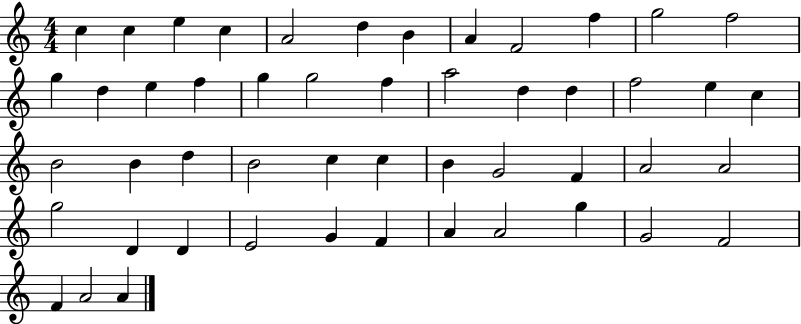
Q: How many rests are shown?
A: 0